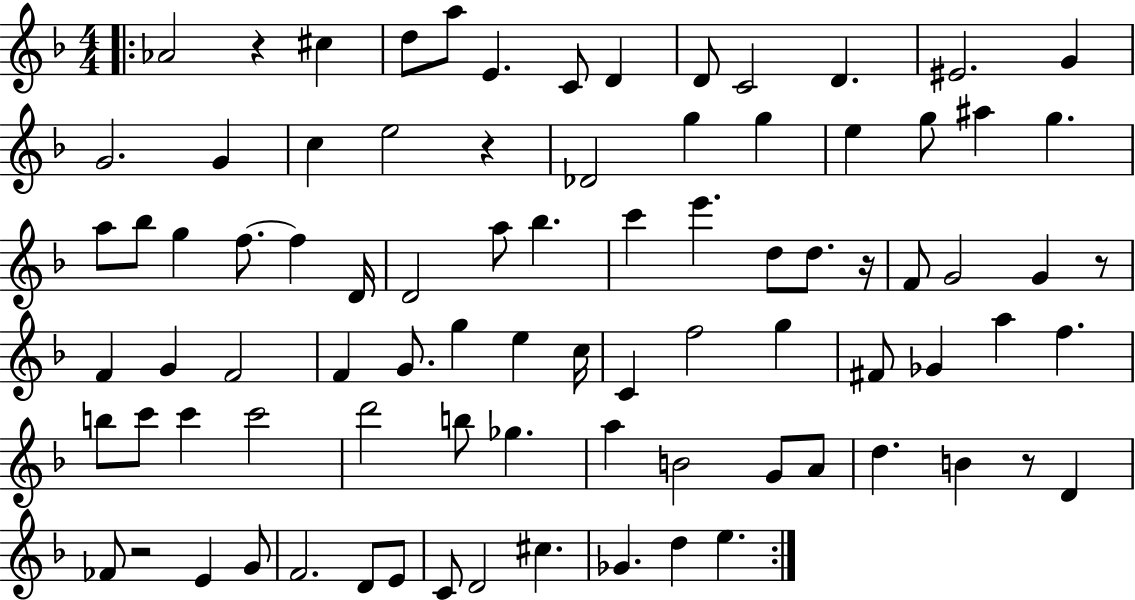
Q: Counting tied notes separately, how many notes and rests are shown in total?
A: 86